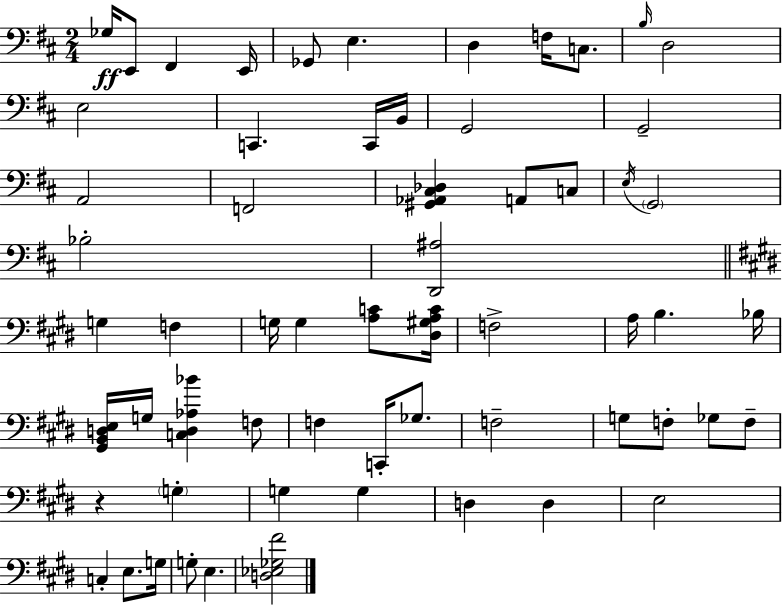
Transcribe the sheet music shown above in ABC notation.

X:1
T:
M:2/4
L:1/8
K:D clef=bass
!ff!_G,/2 E,, F,,2 E,,/2 | _G,, E,3 | D,2 =F,/2 =C,3/2 | {B,/2} D,4 |
E,4 | =C,,3 =C,,/2 B,,/2 | G,,4 | !tenuto!G,,4 |
A,,4 | =F,,4 | [^G,,_A,,C,_D,]2 =A,, =C, | {/E,/2} G,,4 |
._B,4 | [D,,^A,]4 ||
K:E clef=bass
=G,2 =F,2 | =G,/2 =G,2 [A,=C] [D,^G,A,=C]/2 | !accent!=F,4 | A,/2 B,3 _B,/2 |
[G,,B,,=D,E,]/2 =G,/2 [=C,=D,_A,_B]2 =F, | =F,2 .=C,,/2 _G,3/2 | !tenuto!=F,4 | =G, .=F, _G, !tenuto!=F, |
z2 .=G,2 | =G,2 =G,2 | =D,2 =D,2 | E,4 |
.=C,2 E,3/2 =G,/2 | .=G, E,3 | [=D,_E,_G,F]4 |]